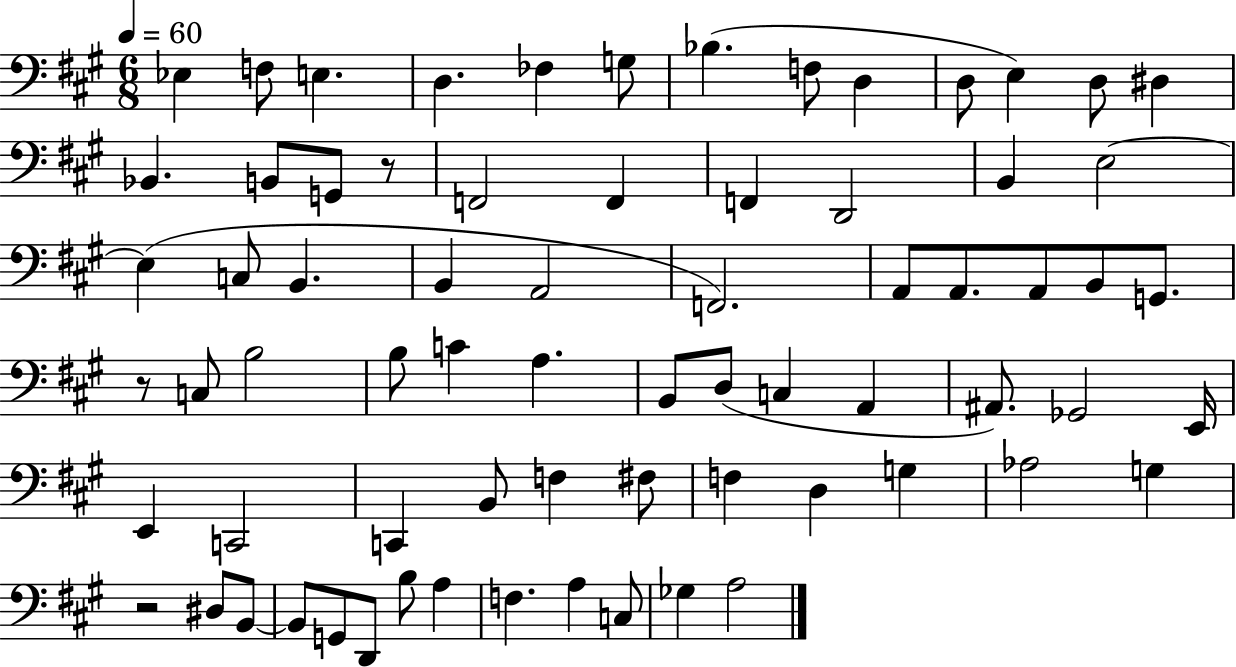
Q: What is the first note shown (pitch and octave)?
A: Eb3